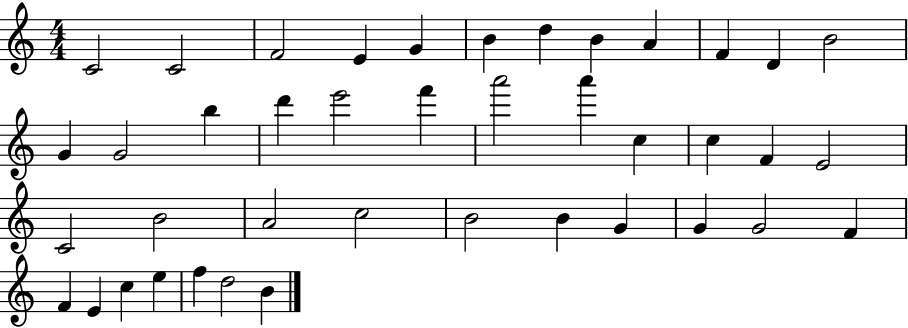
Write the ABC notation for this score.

X:1
T:
M:4/4
L:1/8
K:C
C4 C4 | F4 E2 G2 | B2 d2 B2 A2 | F2 D2 B4 |
G2 G4 b2 | d'2 e'4 f'2 | a'4 a'2 c2 | c2 F2 E4 |
C4 B4 | A4 c4 | B4 B2 G2 | G2 G4 F2 |
F2 E2 c2 e2 | f2 d4 B2 |]